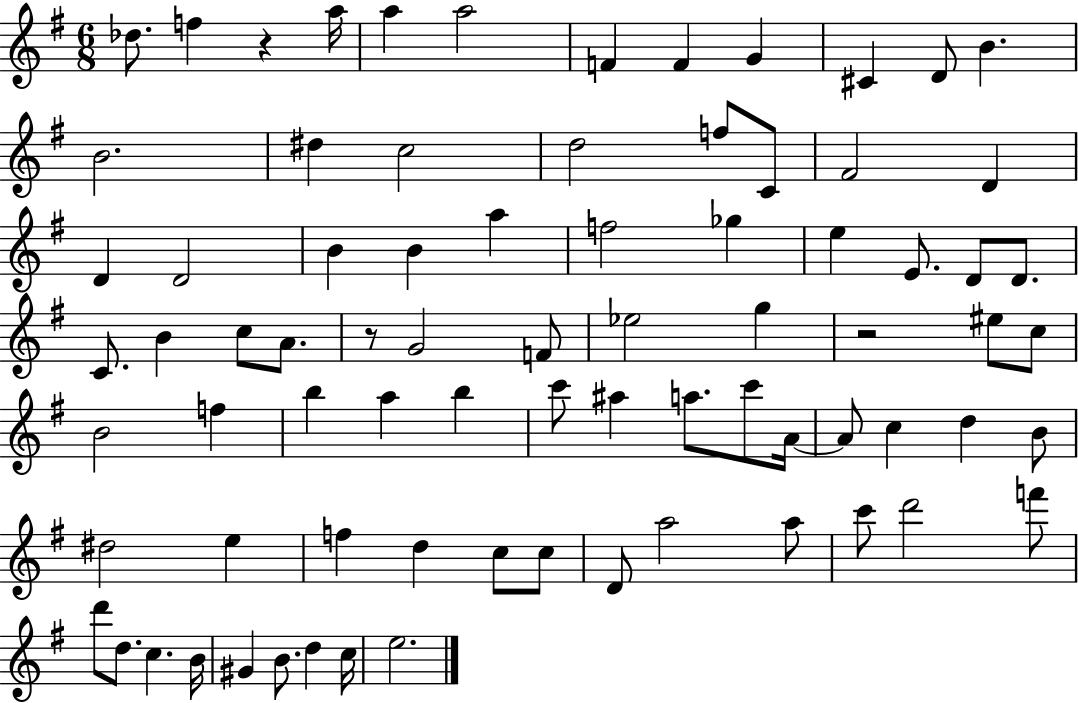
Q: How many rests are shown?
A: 3